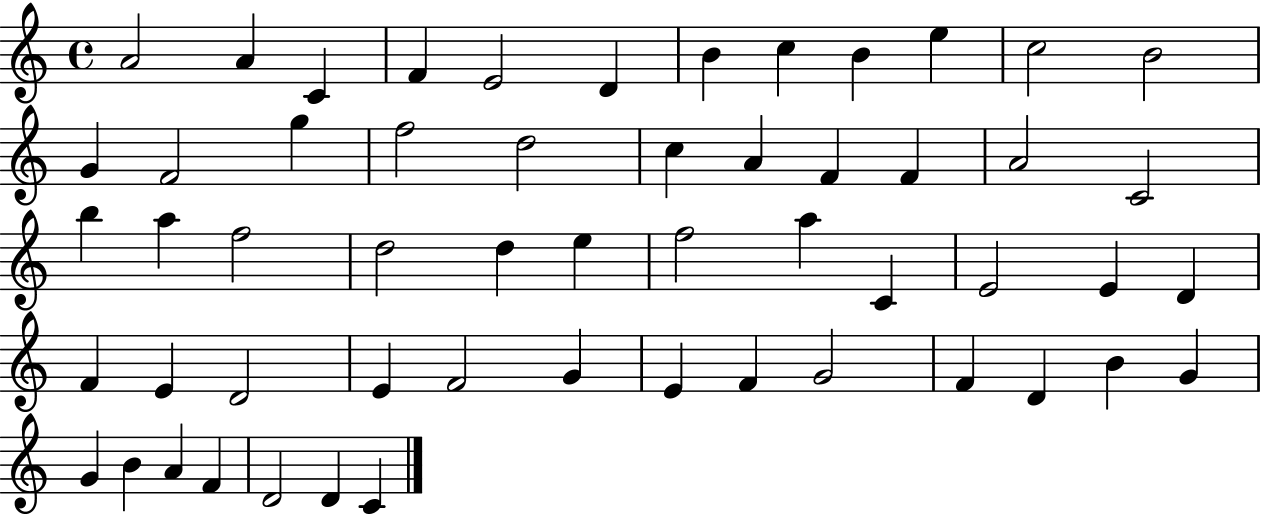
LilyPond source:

{
  \clef treble
  \time 4/4
  \defaultTimeSignature
  \key c \major
  a'2 a'4 c'4 | f'4 e'2 d'4 | b'4 c''4 b'4 e''4 | c''2 b'2 | \break g'4 f'2 g''4 | f''2 d''2 | c''4 a'4 f'4 f'4 | a'2 c'2 | \break b''4 a''4 f''2 | d''2 d''4 e''4 | f''2 a''4 c'4 | e'2 e'4 d'4 | \break f'4 e'4 d'2 | e'4 f'2 g'4 | e'4 f'4 g'2 | f'4 d'4 b'4 g'4 | \break g'4 b'4 a'4 f'4 | d'2 d'4 c'4 | \bar "|."
}